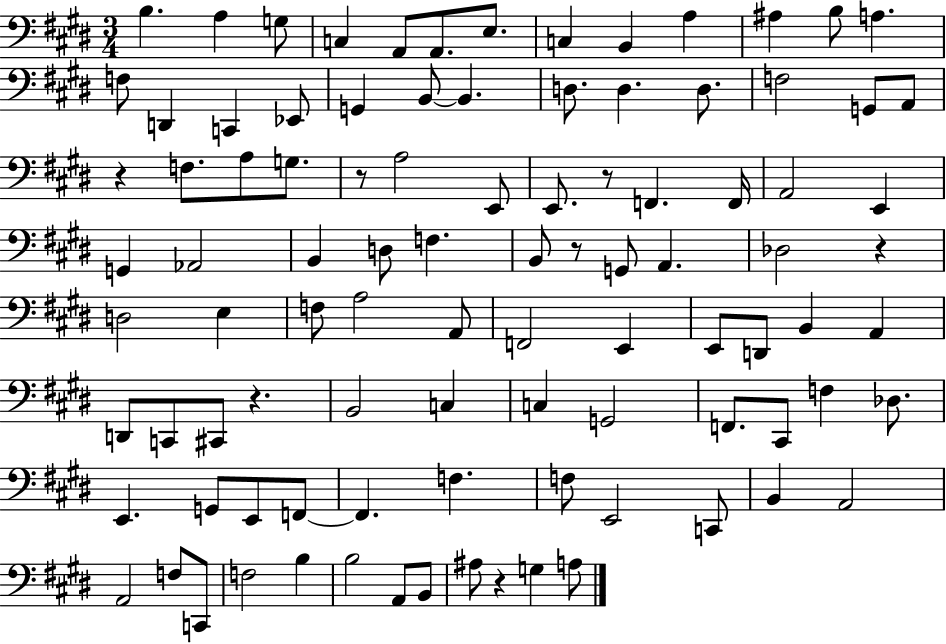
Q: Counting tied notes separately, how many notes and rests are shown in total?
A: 96